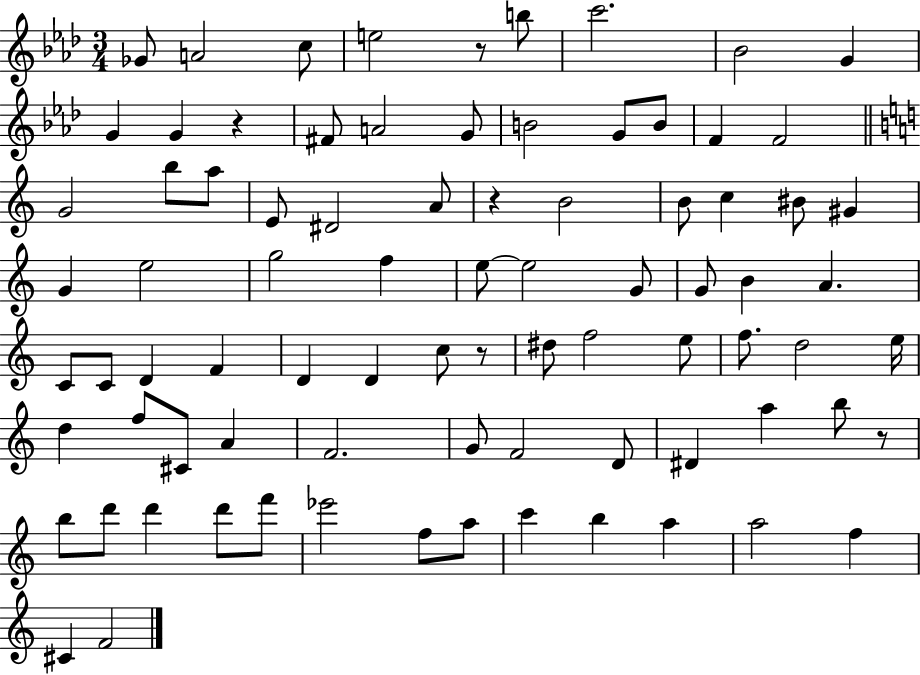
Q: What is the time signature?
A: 3/4